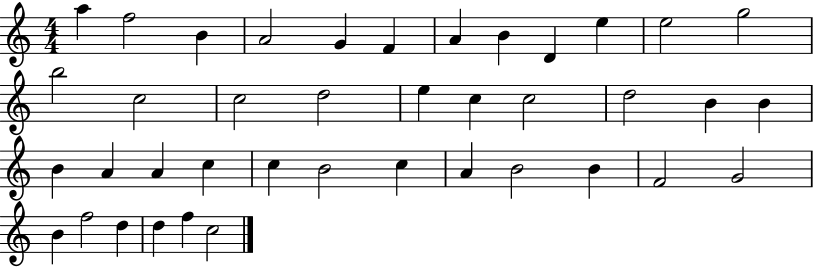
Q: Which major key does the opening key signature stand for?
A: C major